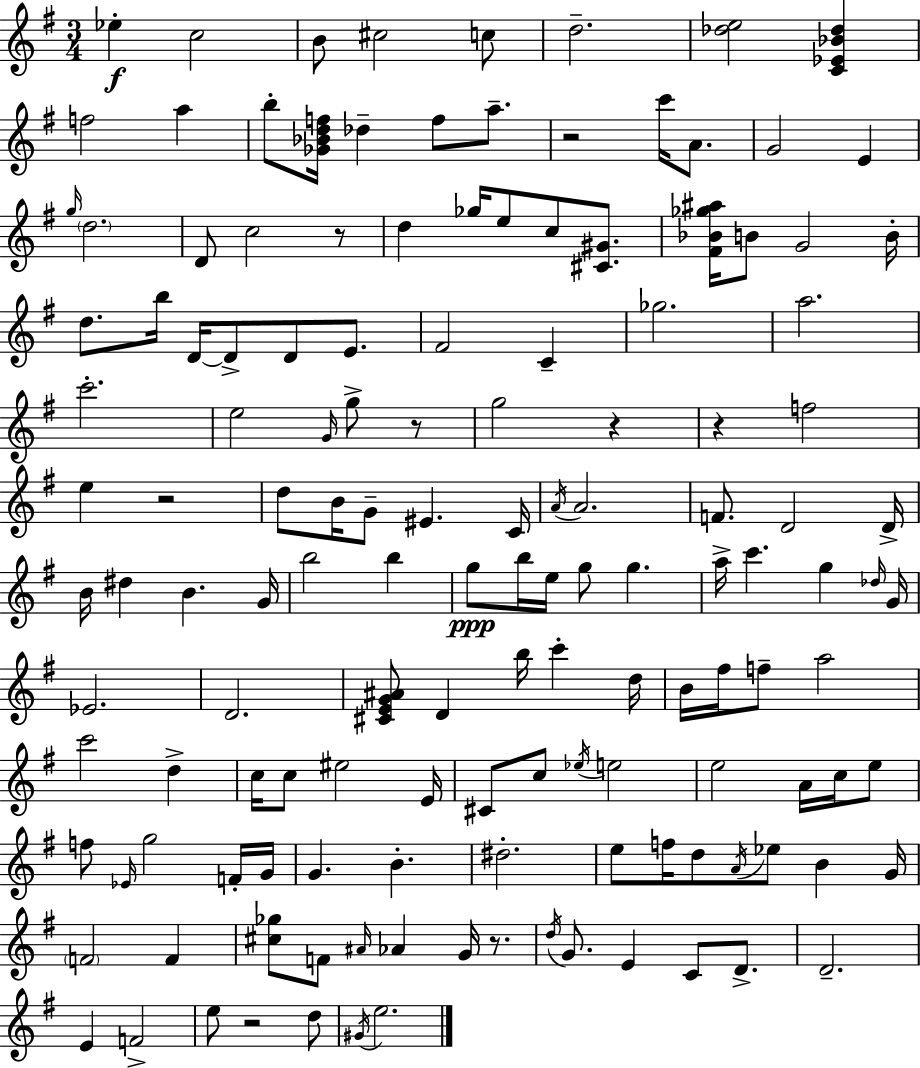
Eb5/q C5/h B4/e C#5/h C5/e D5/h. [Db5,E5]/h [C4,Eb4,Bb4,Db5]/q F5/h A5/q B5/e [Gb4,Bb4,D5,F5]/s Db5/q F5/e A5/e. R/h C6/s A4/e. G4/h E4/q {G5/s} D5/h. D4/e C5/h R/e D5/q Gb5/s E5/e C5/e [C#4,G#4]/e. [F#4,Bb4,Gb5,A#5]/s B4/e G4/h B4/s D5/e. B5/s D4/s D4/e D4/e E4/e. F#4/h C4/q Gb5/h. A5/h. C6/h. E5/h {G4/s} G5/e R/e G5/h R/q R/q F5/h E5/q R/h D5/e B4/s G4/e E#4/q. C4/s {A4/s} A4/h. F4/e. D4/h D4/s B4/s D#5/q B4/q. G4/s B5/h B5/q G5/e B5/s E5/s G5/e G5/q. A5/s C6/q. G5/q {Db5/s} G4/s Eb4/h. D4/h. [C#4,E4,G4,A#4]/e D4/q B5/s C6/q D5/s B4/s F#5/s F5/e A5/h C6/h D5/q C5/s C5/e E#5/h E4/s C#4/e C5/e {Eb5/s} E5/h E5/h A4/s C5/s E5/e F5/e {Eb4/s} G5/h F4/s G4/s G4/q. B4/q. D#5/h. E5/e F5/s D5/e {A4/s} Eb5/e B4/q G4/s F4/h F4/q [C#5,Gb5]/e F4/e {A#4/s} Ab4/q G4/s R/e. {D5/s} G4/e. E4/q C4/e D4/e. D4/h. E4/q F4/h E5/e R/h D5/e {G#4/s} E5/h.